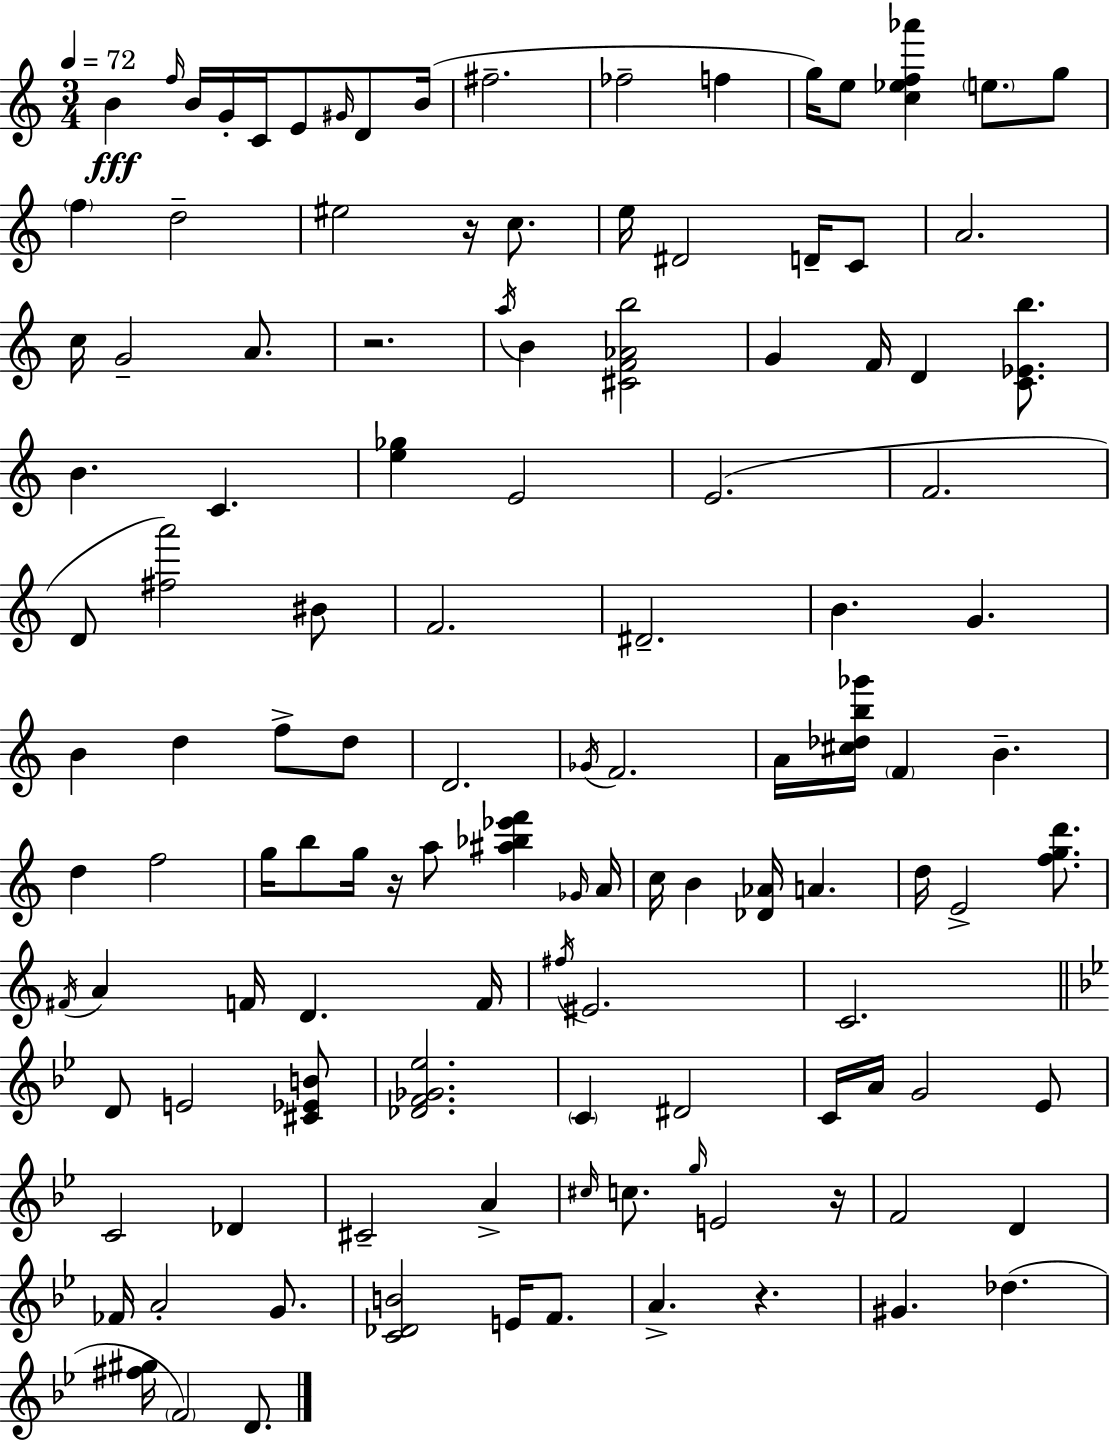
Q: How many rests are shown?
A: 5